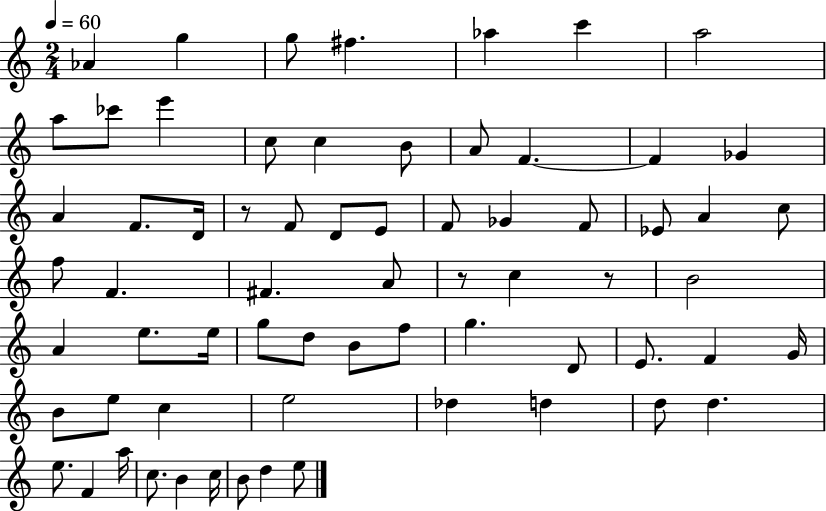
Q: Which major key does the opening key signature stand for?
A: C major